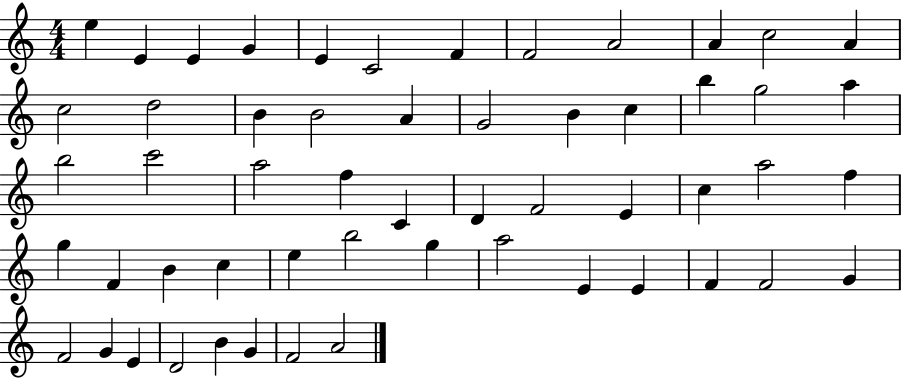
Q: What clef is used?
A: treble